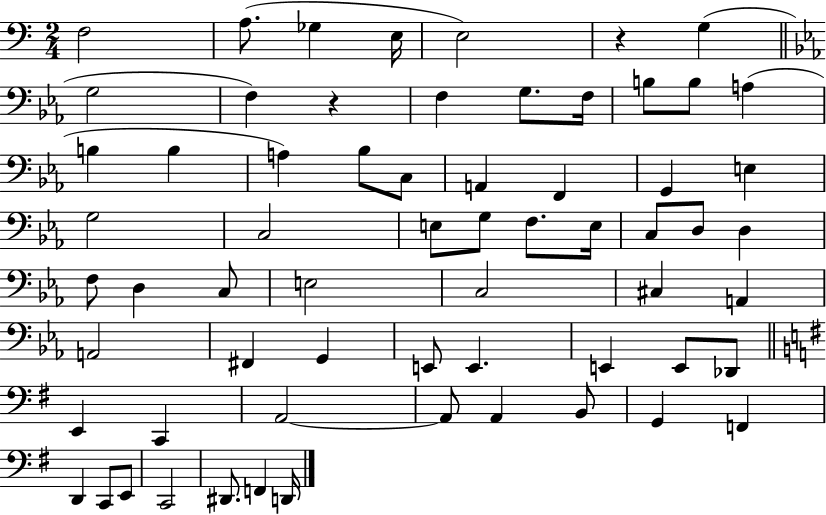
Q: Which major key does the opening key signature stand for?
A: C major